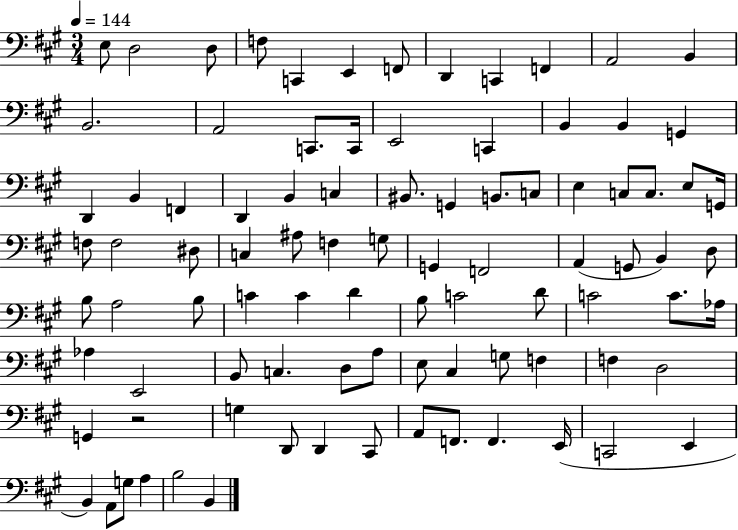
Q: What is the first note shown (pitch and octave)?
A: E3